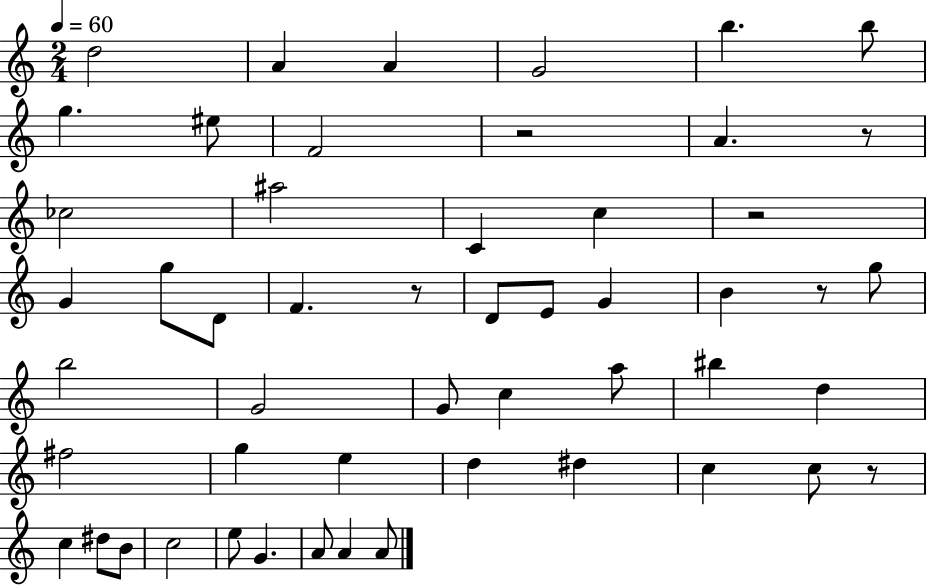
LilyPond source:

{
  \clef treble
  \numericTimeSignature
  \time 2/4
  \key c \major
  \tempo 4 = 60
  d''2 | a'4 a'4 | g'2 | b''4. b''8 | \break g''4. eis''8 | f'2 | r2 | a'4. r8 | \break ces''2 | ais''2 | c'4 c''4 | r2 | \break g'4 g''8 d'8 | f'4. r8 | d'8 e'8 g'4 | b'4 r8 g''8 | \break b''2 | g'2 | g'8 c''4 a''8 | bis''4 d''4 | \break fis''2 | g''4 e''4 | d''4 dis''4 | c''4 c''8 r8 | \break c''4 dis''8 b'8 | c''2 | e''8 g'4. | a'8 a'4 a'8 | \break \bar "|."
}